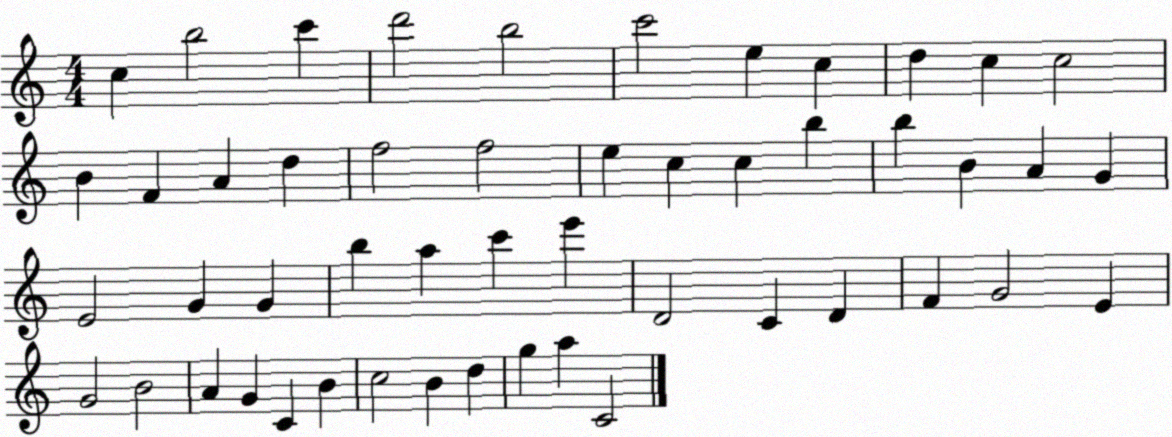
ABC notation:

X:1
T:
M:4/4
L:1/8
K:C
c2 b4 c'2 | d'4 b4 | c'4 e2 c2 | d2 c2 c4 |
B2 F2 A2 d2 | f4 f4 | e2 c2 c2 b2 | b2 B2 A2 G2 |
E4 G2 G2 | b2 a2 c'2 e'2 | D4 C2 D2 | F2 G4 E2 |
G4 B4 | A2 G2 C2 B2 | c4 B2 d2 | g2 a2 C4 |]